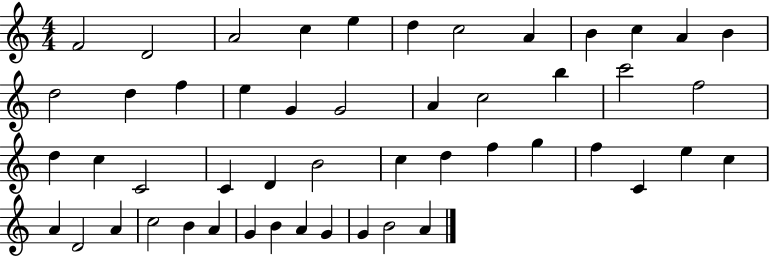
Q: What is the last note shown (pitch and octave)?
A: A4